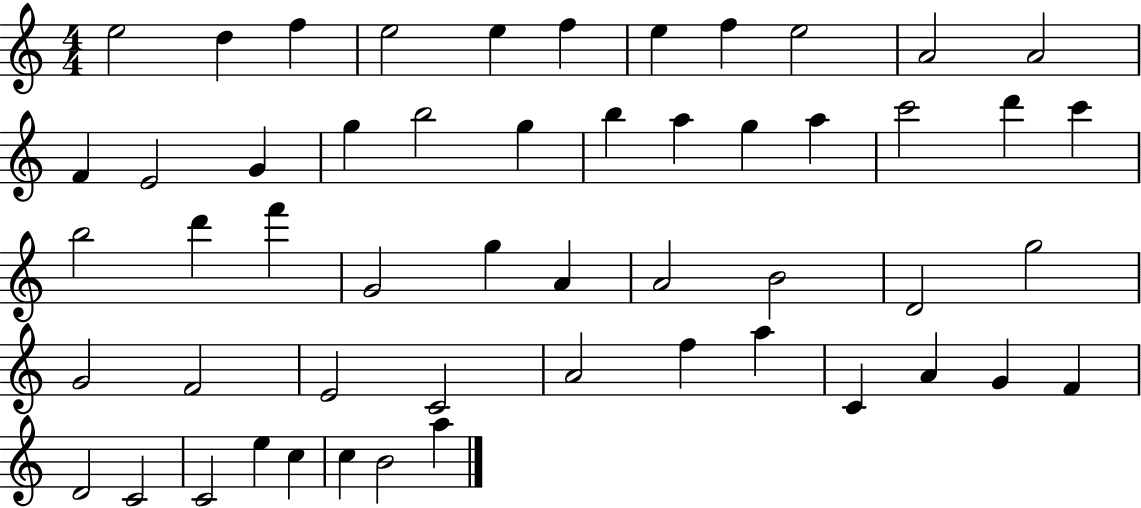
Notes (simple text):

E5/h D5/q F5/q E5/h E5/q F5/q E5/q F5/q E5/h A4/h A4/h F4/q E4/h G4/q G5/q B5/h G5/q B5/q A5/q G5/q A5/q C6/h D6/q C6/q B5/h D6/q F6/q G4/h G5/q A4/q A4/h B4/h D4/h G5/h G4/h F4/h E4/h C4/h A4/h F5/q A5/q C4/q A4/q G4/q F4/q D4/h C4/h C4/h E5/q C5/q C5/q B4/h A5/q